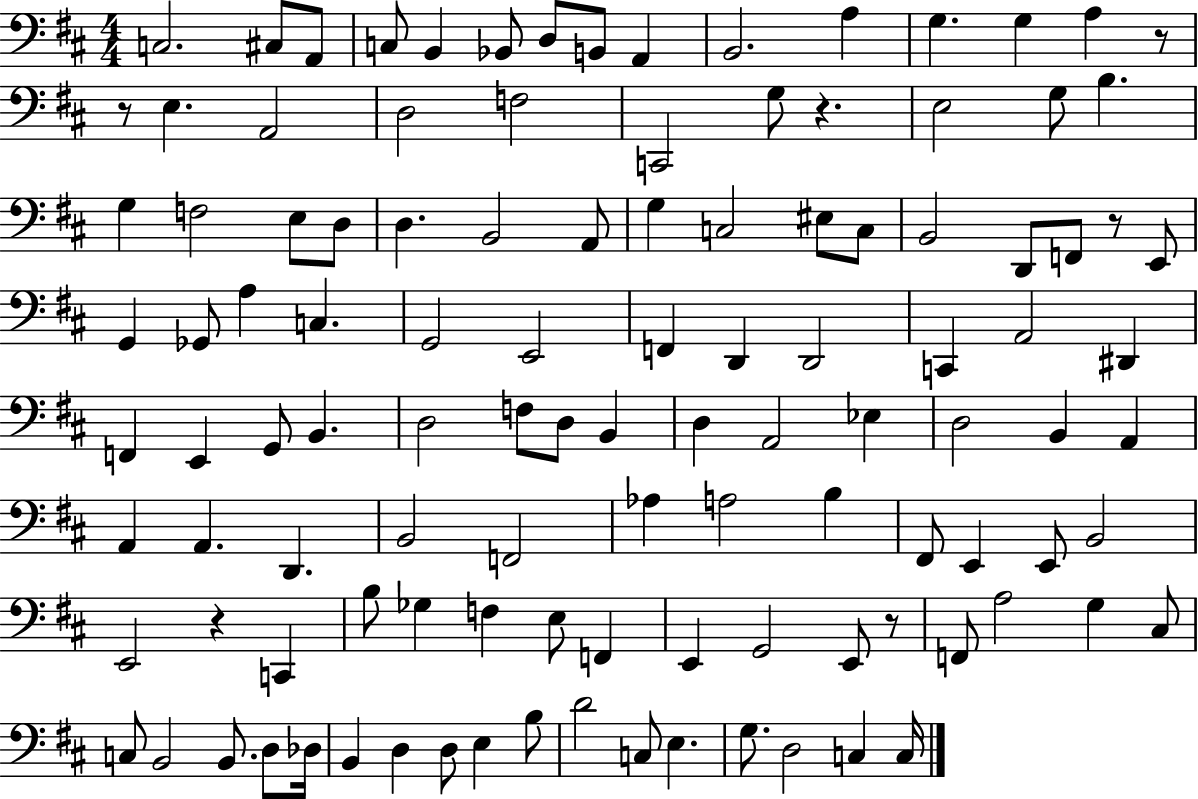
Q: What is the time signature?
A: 4/4